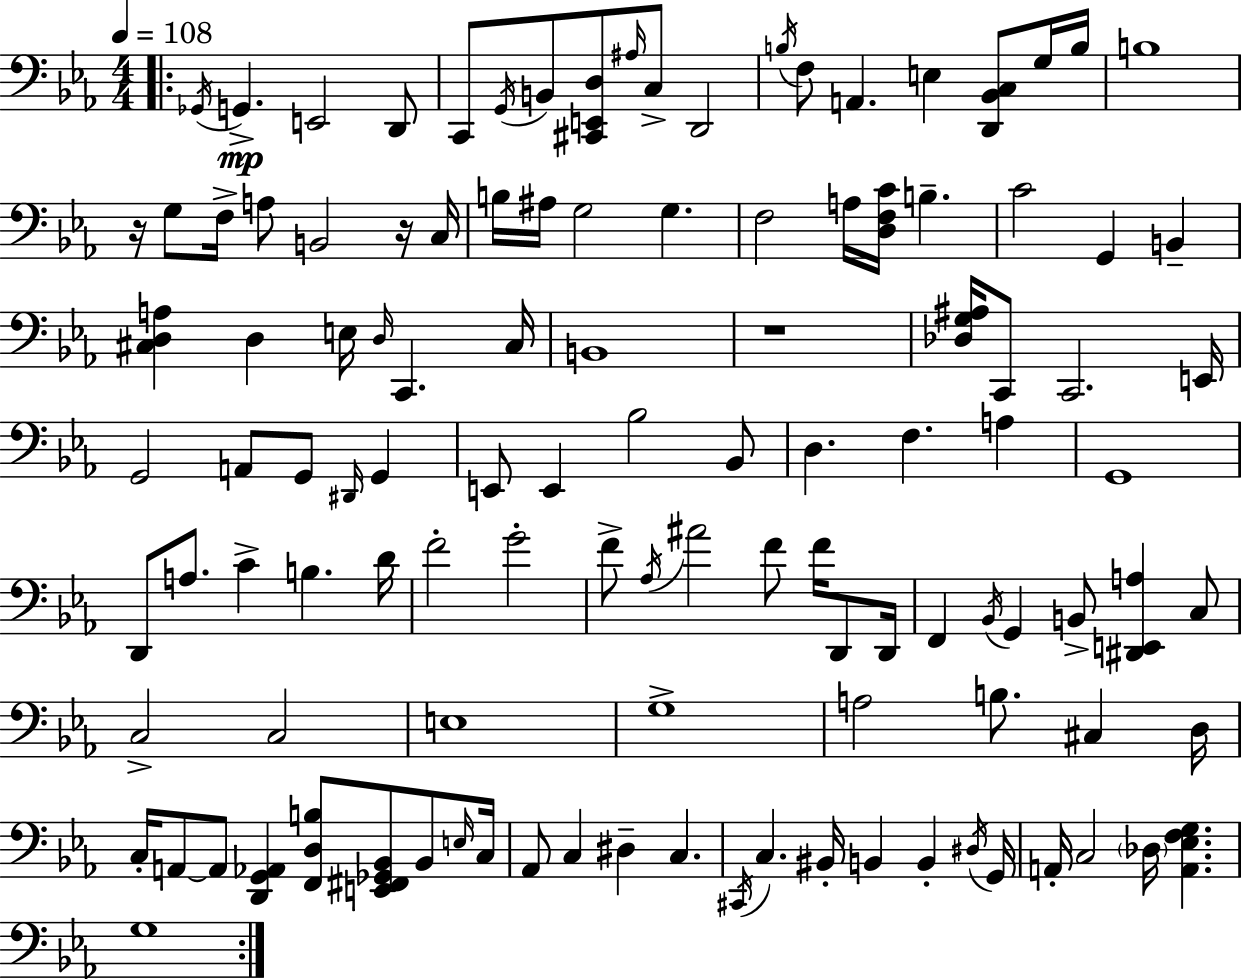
{Gb2/s} G2/q. E2/h D2/e C2/e {G2/s} B2/e [C#2,E2,D3]/e {A#3/s} C3/e D2/h {B3/s} F3/e A2/q. E3/q [D2,Bb2,C3]/e G3/s B3/s B3/w R/s G3/e F3/s A3/e B2/h R/s C3/s B3/s A#3/s G3/h G3/q. F3/h A3/s [D3,F3,C4]/s B3/q. C4/h G2/q B2/q [C#3,D3,A3]/q D3/q E3/s {D3/s} C2/q. C#3/s B2/w R/w [Db3,G3,A#3]/s C2/e C2/h. E2/s G2/h A2/e G2/e {D#2/s} G2/q E2/e E2/q Bb3/h Bb2/e D3/q. F3/q. A3/q G2/w D2/e A3/e. C4/q B3/q. D4/s F4/h G4/h F4/e {Ab3/s} A#4/h F4/e F4/s D2/e D2/s F2/q {Bb2/s} G2/q B2/e [D#2,E2,A3]/q C3/e C3/h C3/h E3/w G3/w A3/h B3/e. C#3/q D3/s C3/s A2/e A2/e [D2,G2,Ab2]/q [F2,D3,B3]/e [E2,F#2,Gb2,Bb2]/e Bb2/e {E3/s} C3/s Ab2/e C3/q D#3/q C3/q. {C#2/s} C3/q. B#2/s B2/q B2/q {D#3/s} G2/s A2/s C3/h Db3/s [A2,Eb3,F3,G3]/q. G3/w